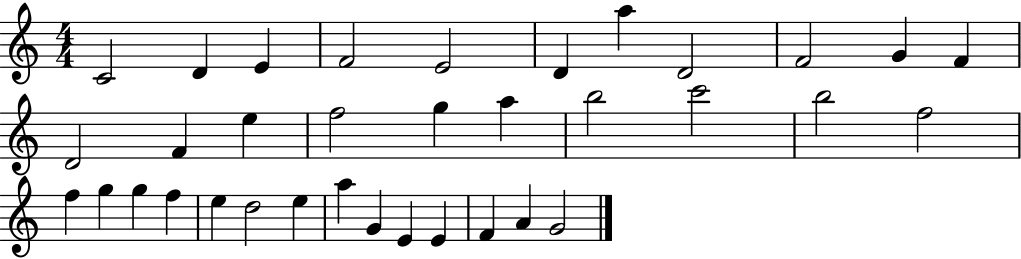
X:1
T:
M:4/4
L:1/8
K:C
C4 D2 E2 | F4 E4 | D2 a2 D4 | F4 G2 F2 |
D4 F2 e2 | f4 g2 a2 | b4 c'4 | b4 f4 |
f2 g2 g2 f2 | e2 d4 e2 | a2 G2 E2 E2 | F2 A2 G4 |]